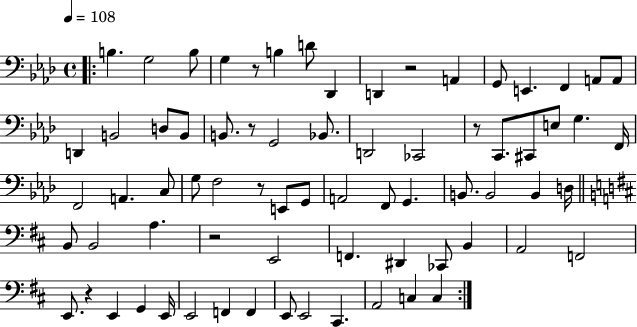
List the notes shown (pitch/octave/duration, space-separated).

B3/q. G3/h B3/e G3/q R/e B3/q D4/e Db2/q D2/q R/h A2/q G2/e E2/q. F2/q A2/e A2/e D2/q B2/h D3/e B2/e B2/e. R/e G2/h Bb2/e. D2/h Cb2/h R/e C2/e. C#2/e E3/e G3/q. F2/s F2/h A2/q. C3/e G3/e F3/h R/e E2/e G2/e A2/h F2/e G2/q. B2/e. B2/h B2/q D3/s B2/e B2/h A3/q. R/h E2/h F2/q. D#2/q Cb2/e B2/q A2/h F2/h E2/e. R/q E2/q G2/q E2/s E2/h F2/q F2/q E2/e E2/h C#2/q. A2/h C3/q C3/q